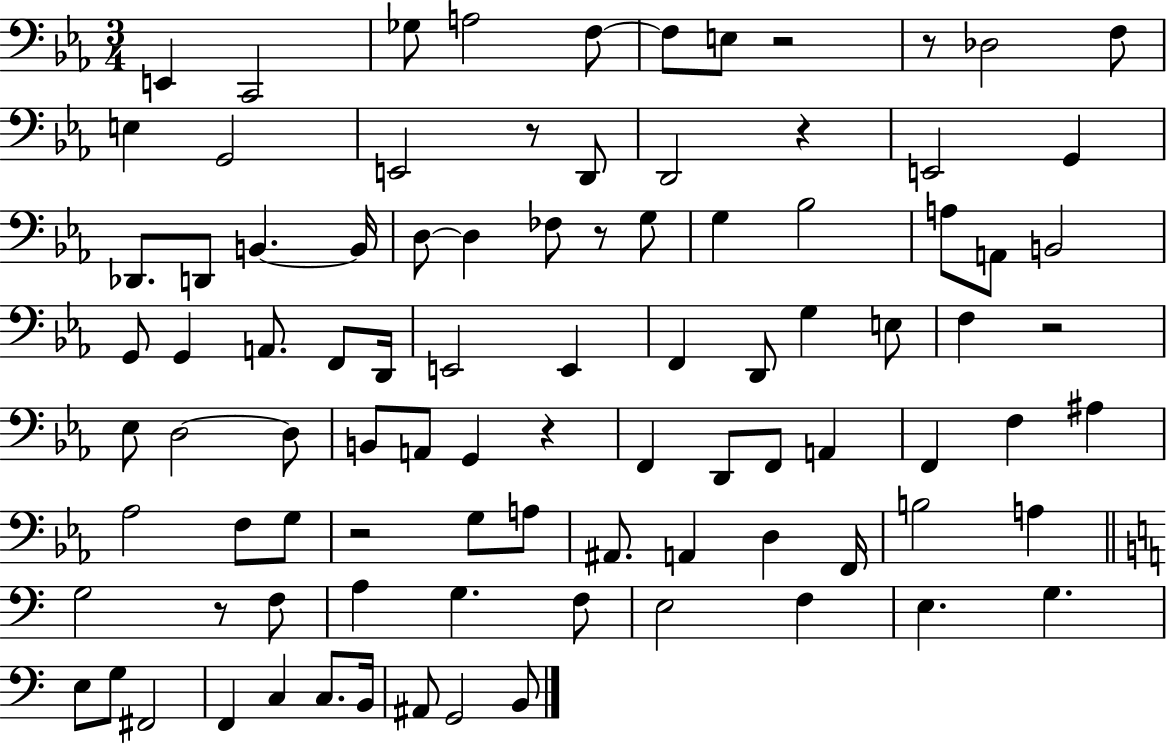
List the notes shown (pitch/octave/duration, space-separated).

E2/q C2/h Gb3/e A3/h F3/e F3/e E3/e R/h R/e Db3/h F3/e E3/q G2/h E2/h R/e D2/e D2/h R/q E2/h G2/q Db2/e. D2/e B2/q. B2/s D3/e D3/q Fb3/e R/e G3/e G3/q Bb3/h A3/e A2/e B2/h G2/e G2/q A2/e. F2/e D2/s E2/h E2/q F2/q D2/e G3/q E3/e F3/q R/h Eb3/e D3/h D3/e B2/e A2/e G2/q R/q F2/q D2/e F2/e A2/q F2/q F3/q A#3/q Ab3/h F3/e G3/e R/h G3/e A3/e A#2/e. A2/q D3/q F2/s B3/h A3/q G3/h R/e F3/e A3/q G3/q. F3/e E3/h F3/q E3/q. G3/q. E3/e G3/e F#2/h F2/q C3/q C3/e. B2/s A#2/e G2/h B2/e